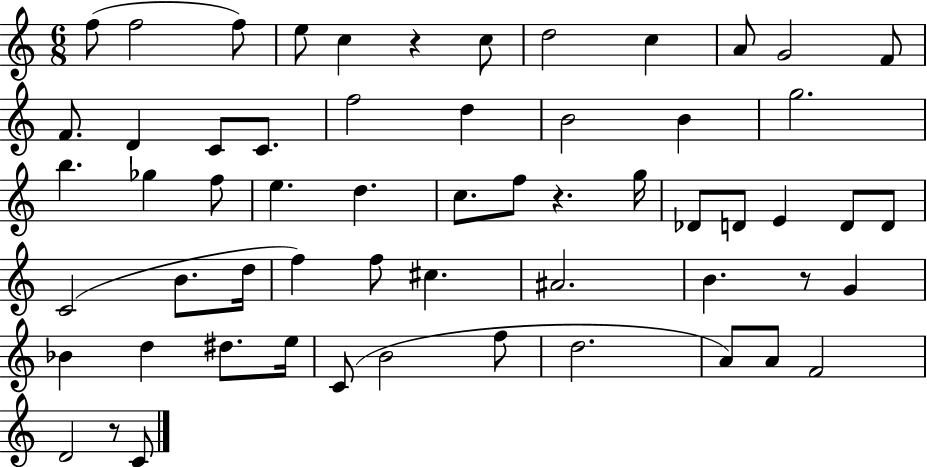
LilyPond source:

{
  \clef treble
  \numericTimeSignature
  \time 6/8
  \key c \major
  f''8( f''2 f''8) | e''8 c''4 r4 c''8 | d''2 c''4 | a'8 g'2 f'8 | \break f'8. d'4 c'8 c'8. | f''2 d''4 | b'2 b'4 | g''2. | \break b''4. ges''4 f''8 | e''4. d''4. | c''8. f''8 r4. g''16 | des'8 d'8 e'4 d'8 d'8 | \break c'2( b'8. d''16 | f''4) f''8 cis''4. | ais'2. | b'4. r8 g'4 | \break bes'4 d''4 dis''8. e''16 | c'8( b'2 f''8 | d''2. | a'8) a'8 f'2 | \break d'2 r8 c'8 | \bar "|."
}